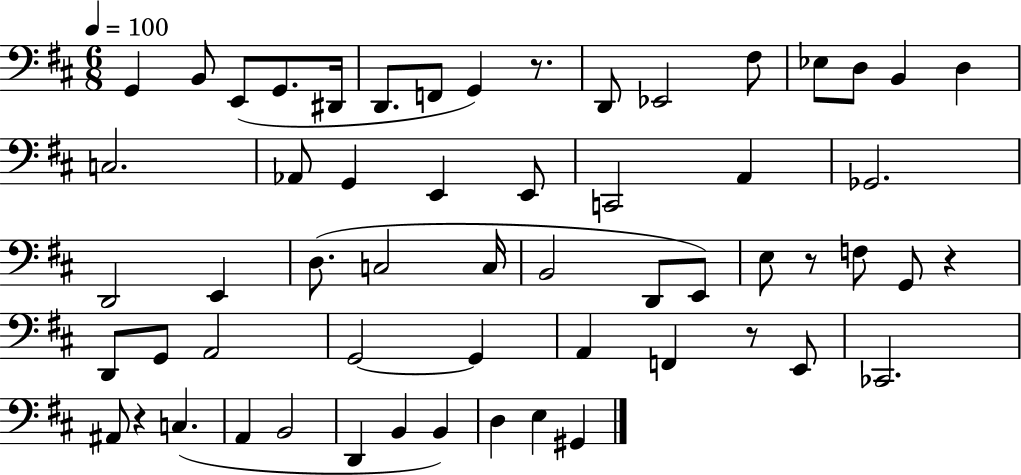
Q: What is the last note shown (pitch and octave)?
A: G#2